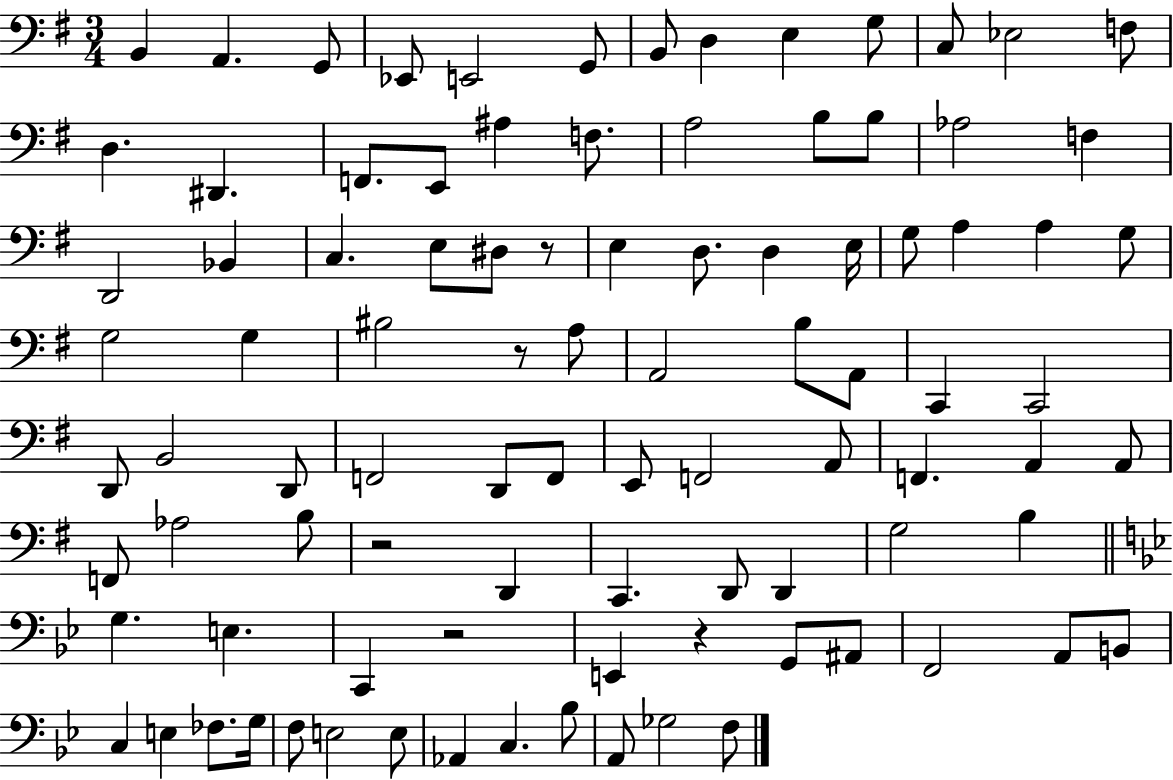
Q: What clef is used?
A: bass